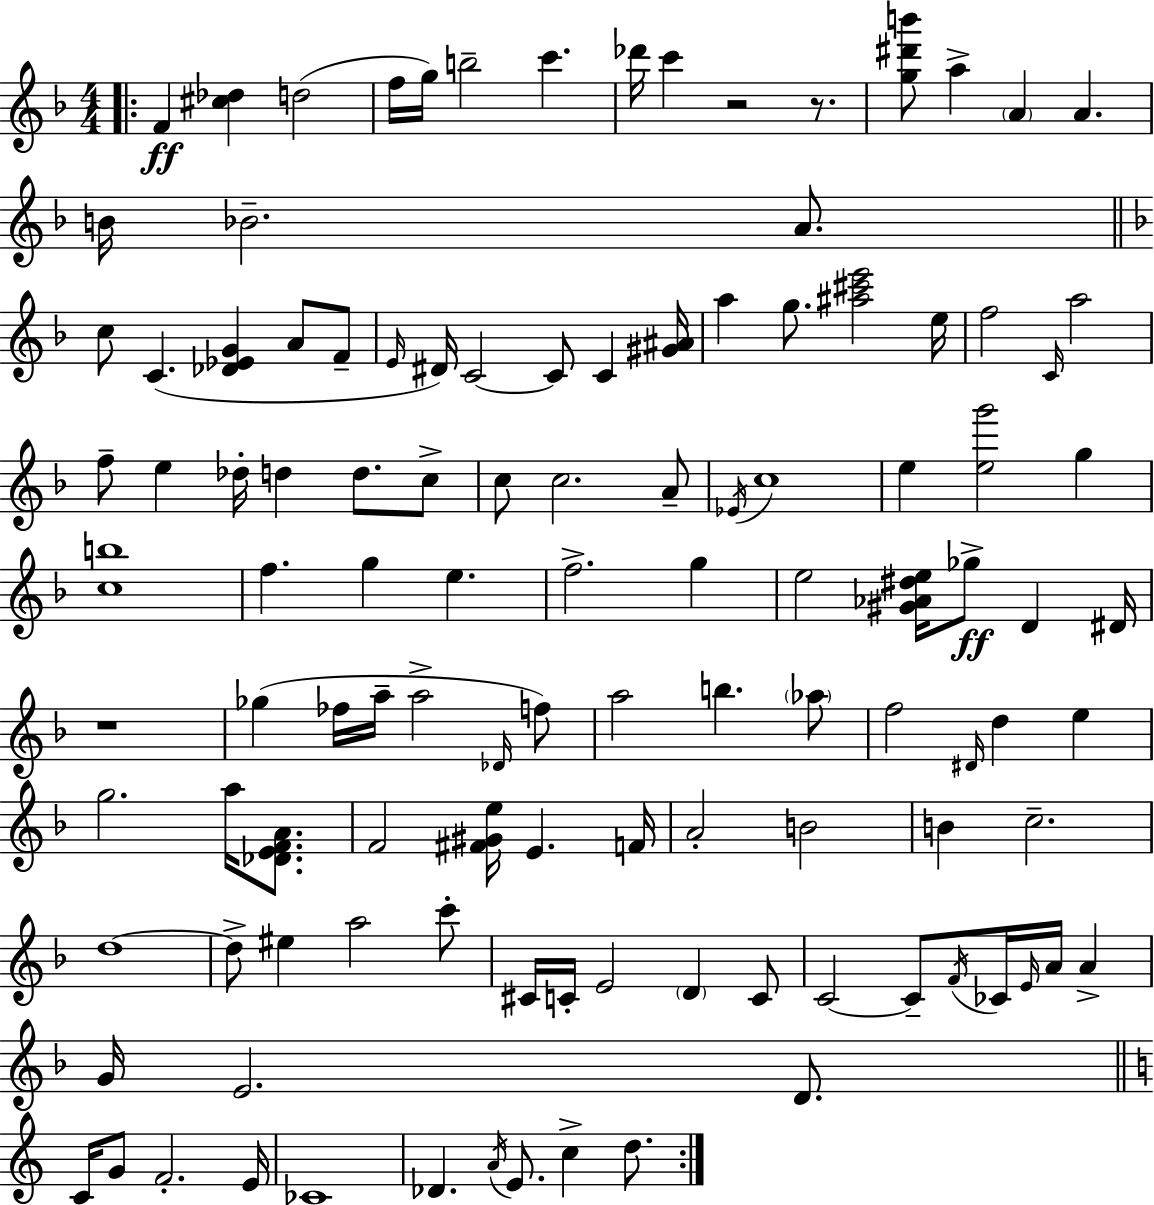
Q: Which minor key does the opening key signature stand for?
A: D minor